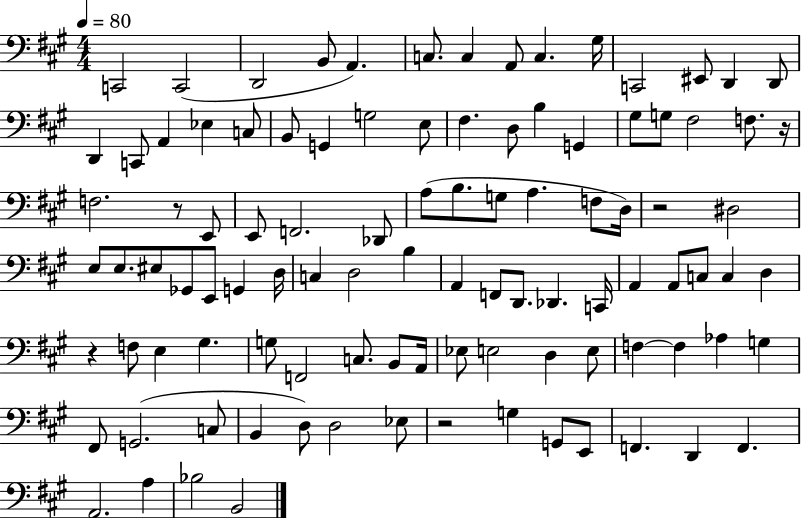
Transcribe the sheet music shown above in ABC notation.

X:1
T:
M:4/4
L:1/8
Q:1/4=80
K:A clef=bass
=C,,4 (=C,,4 | D,,4 B,, A,,3) | =C,3/2 =C,2 A,, =C,3 G,/2 | =C,,4 ^E,, D,,2 D,, |
D,,2 =C,, A,,2 _E,2 =C, | B,, =G,,2 =G,4 E, | F,3 D, B,2 =G,,2 | G, =G, F,4 =F,3/2 z/2 |
=F,6 z E,, | E,, =F,,6 _D,, | (A, B,3/2 =G, A,3 =F, D,/2) | z4 ^D,4 |
E, E,3/2 ^E, _G,, =E,, =G,,2 D,/2 | =C,2 D,4 B,2 | A,,2 =F,, D,,3/2 _D,,3 =C,,/2 | A,,2 A,, =C, =C,2 D,2 |
z2 =F, E,2 G,3 | =G, =F,,4 =C,3/2 B,, A,,/2 | _E, =E,4 D,2 =E, | =F,2- =F,2 _A,2 =G,2 |
F,, (=G,,6 =C, | B,,2 D,) D,4 _E, | z4 =G,2 =G,, E,, | =F,,3 D,,2 =F,,3 |
A,,6 A,2 | _B,4 =B,,4 |]